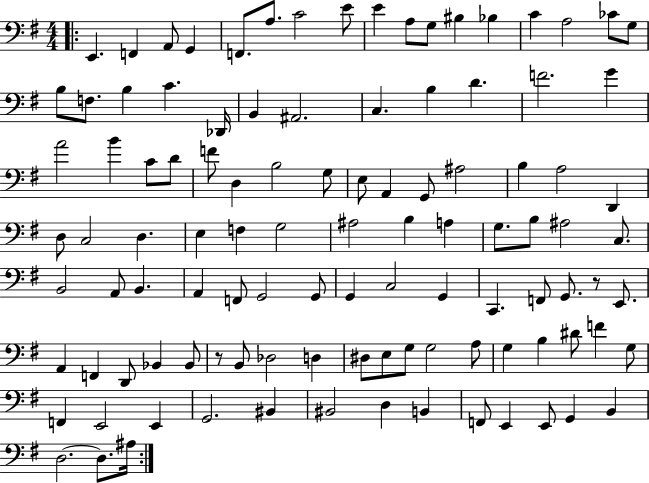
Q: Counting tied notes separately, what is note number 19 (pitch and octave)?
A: F3